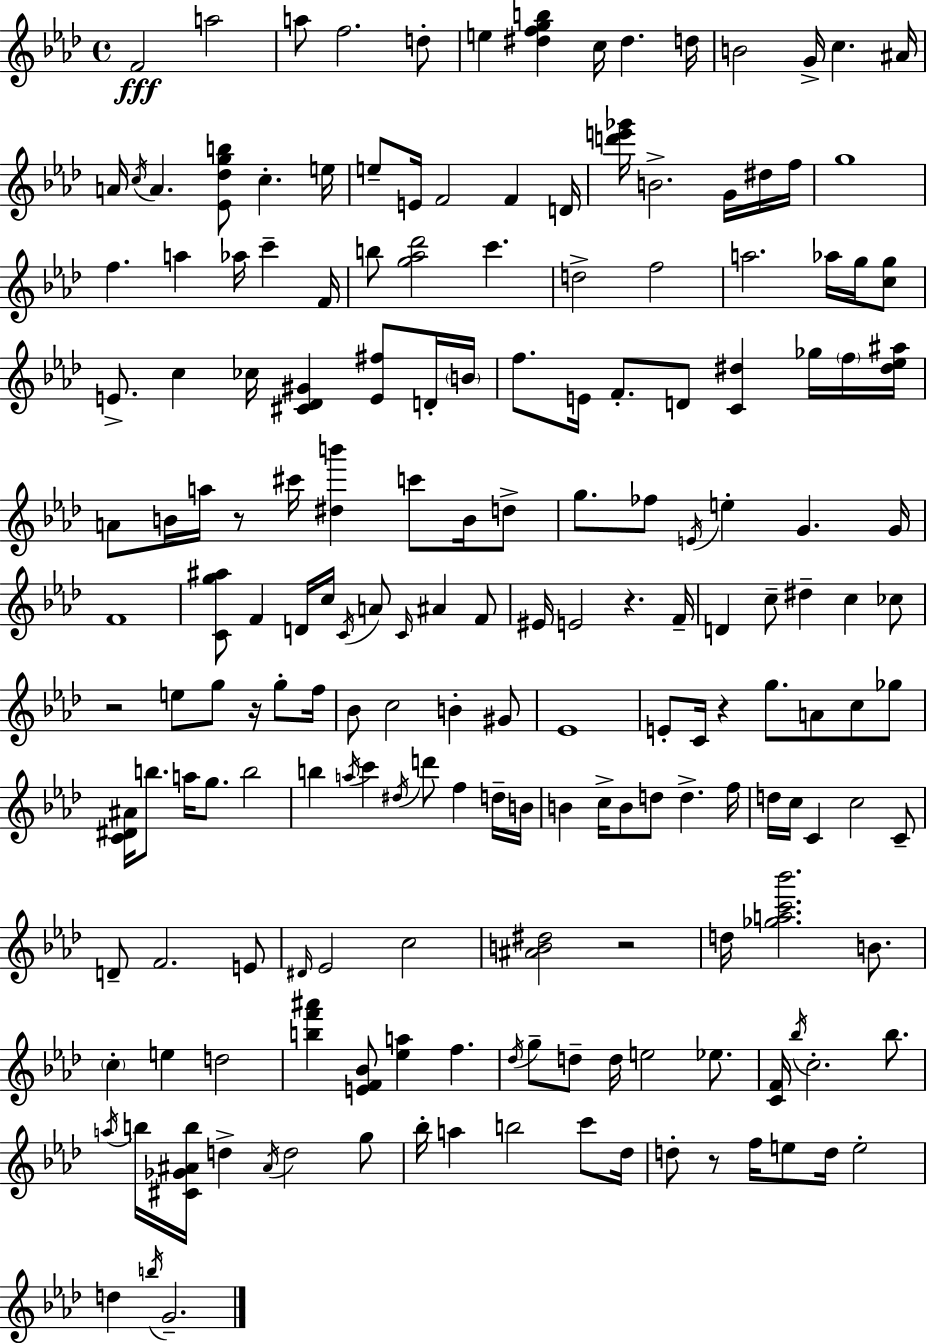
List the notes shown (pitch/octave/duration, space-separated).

F4/h A5/h A5/e F5/h. D5/e E5/q [D#5,F5,G5,B5]/q C5/s D#5/q. D5/s B4/h G4/s C5/q. A#4/s A4/s {C5/s} A4/q. [Eb4,Db5,G5,B5]/e C5/q. E5/s E5/e E4/s F4/h F4/q D4/s [D6,E6,Gb6]/s B4/h. G4/s D#5/s F5/s G5/w F5/q. A5/q Ab5/s C6/q F4/s B5/e [G5,Ab5,Db6]/h C6/q. D5/h F5/h A5/h. Ab5/s G5/s [C5,G5]/e E4/e. C5/q Cb5/s [C#4,Db4,G#4]/q [E4,F#5]/e D4/s B4/s F5/e. E4/s F4/e. D4/e [C4,D#5]/q Gb5/s F5/s [D#5,Eb5,A#5]/s A4/e B4/s A5/s R/e C#6/s [D#5,B6]/q C6/e B4/s D5/e G5/e. Fb5/e {E4/s} E5/q G4/q. G4/s F4/w [C4,G5,A#5]/e F4/q D4/s C5/s {C4/s} A4/e {C4/s} A#4/q F4/e E#4/s E4/h R/q. F4/s D4/q C5/e D#5/q C5/q Cb5/e R/h E5/e G5/e R/s G5/e F5/s Bb4/e C5/h B4/q G#4/e Eb4/w E4/e C4/s R/q G5/e. A4/e C5/e Gb5/e [C4,D#4,A#4]/s B5/e. A5/s G5/e. B5/h B5/q {A5/s} C6/q {D#5/s} D6/e F5/q D5/s B4/s B4/q C5/s B4/e D5/e D5/q. F5/s D5/s C5/s C4/q C5/h C4/e D4/e F4/h. E4/e {D#4/s} Eb4/h C5/h [A#4,B4,D#5]/h R/h D5/s [Gb5,A5,C6,Bb6]/h. B4/e. C5/q E5/q D5/h [B5,F6,A#6]/q [E4,F4,Bb4]/e [Eb5,A5]/q F5/q. {Db5/s} G5/e D5/e D5/s E5/h Eb5/e. [C4,F4]/s {Bb5/s} C5/h. Bb5/e. {A5/s} B5/s [C#4,Gb4,A#4,B5]/s D5/q {A#4/s} D5/h G5/e Bb5/s A5/q B5/h C6/e Db5/s D5/e R/e F5/s E5/e D5/s E5/h D5/q {B5/s} G4/h.